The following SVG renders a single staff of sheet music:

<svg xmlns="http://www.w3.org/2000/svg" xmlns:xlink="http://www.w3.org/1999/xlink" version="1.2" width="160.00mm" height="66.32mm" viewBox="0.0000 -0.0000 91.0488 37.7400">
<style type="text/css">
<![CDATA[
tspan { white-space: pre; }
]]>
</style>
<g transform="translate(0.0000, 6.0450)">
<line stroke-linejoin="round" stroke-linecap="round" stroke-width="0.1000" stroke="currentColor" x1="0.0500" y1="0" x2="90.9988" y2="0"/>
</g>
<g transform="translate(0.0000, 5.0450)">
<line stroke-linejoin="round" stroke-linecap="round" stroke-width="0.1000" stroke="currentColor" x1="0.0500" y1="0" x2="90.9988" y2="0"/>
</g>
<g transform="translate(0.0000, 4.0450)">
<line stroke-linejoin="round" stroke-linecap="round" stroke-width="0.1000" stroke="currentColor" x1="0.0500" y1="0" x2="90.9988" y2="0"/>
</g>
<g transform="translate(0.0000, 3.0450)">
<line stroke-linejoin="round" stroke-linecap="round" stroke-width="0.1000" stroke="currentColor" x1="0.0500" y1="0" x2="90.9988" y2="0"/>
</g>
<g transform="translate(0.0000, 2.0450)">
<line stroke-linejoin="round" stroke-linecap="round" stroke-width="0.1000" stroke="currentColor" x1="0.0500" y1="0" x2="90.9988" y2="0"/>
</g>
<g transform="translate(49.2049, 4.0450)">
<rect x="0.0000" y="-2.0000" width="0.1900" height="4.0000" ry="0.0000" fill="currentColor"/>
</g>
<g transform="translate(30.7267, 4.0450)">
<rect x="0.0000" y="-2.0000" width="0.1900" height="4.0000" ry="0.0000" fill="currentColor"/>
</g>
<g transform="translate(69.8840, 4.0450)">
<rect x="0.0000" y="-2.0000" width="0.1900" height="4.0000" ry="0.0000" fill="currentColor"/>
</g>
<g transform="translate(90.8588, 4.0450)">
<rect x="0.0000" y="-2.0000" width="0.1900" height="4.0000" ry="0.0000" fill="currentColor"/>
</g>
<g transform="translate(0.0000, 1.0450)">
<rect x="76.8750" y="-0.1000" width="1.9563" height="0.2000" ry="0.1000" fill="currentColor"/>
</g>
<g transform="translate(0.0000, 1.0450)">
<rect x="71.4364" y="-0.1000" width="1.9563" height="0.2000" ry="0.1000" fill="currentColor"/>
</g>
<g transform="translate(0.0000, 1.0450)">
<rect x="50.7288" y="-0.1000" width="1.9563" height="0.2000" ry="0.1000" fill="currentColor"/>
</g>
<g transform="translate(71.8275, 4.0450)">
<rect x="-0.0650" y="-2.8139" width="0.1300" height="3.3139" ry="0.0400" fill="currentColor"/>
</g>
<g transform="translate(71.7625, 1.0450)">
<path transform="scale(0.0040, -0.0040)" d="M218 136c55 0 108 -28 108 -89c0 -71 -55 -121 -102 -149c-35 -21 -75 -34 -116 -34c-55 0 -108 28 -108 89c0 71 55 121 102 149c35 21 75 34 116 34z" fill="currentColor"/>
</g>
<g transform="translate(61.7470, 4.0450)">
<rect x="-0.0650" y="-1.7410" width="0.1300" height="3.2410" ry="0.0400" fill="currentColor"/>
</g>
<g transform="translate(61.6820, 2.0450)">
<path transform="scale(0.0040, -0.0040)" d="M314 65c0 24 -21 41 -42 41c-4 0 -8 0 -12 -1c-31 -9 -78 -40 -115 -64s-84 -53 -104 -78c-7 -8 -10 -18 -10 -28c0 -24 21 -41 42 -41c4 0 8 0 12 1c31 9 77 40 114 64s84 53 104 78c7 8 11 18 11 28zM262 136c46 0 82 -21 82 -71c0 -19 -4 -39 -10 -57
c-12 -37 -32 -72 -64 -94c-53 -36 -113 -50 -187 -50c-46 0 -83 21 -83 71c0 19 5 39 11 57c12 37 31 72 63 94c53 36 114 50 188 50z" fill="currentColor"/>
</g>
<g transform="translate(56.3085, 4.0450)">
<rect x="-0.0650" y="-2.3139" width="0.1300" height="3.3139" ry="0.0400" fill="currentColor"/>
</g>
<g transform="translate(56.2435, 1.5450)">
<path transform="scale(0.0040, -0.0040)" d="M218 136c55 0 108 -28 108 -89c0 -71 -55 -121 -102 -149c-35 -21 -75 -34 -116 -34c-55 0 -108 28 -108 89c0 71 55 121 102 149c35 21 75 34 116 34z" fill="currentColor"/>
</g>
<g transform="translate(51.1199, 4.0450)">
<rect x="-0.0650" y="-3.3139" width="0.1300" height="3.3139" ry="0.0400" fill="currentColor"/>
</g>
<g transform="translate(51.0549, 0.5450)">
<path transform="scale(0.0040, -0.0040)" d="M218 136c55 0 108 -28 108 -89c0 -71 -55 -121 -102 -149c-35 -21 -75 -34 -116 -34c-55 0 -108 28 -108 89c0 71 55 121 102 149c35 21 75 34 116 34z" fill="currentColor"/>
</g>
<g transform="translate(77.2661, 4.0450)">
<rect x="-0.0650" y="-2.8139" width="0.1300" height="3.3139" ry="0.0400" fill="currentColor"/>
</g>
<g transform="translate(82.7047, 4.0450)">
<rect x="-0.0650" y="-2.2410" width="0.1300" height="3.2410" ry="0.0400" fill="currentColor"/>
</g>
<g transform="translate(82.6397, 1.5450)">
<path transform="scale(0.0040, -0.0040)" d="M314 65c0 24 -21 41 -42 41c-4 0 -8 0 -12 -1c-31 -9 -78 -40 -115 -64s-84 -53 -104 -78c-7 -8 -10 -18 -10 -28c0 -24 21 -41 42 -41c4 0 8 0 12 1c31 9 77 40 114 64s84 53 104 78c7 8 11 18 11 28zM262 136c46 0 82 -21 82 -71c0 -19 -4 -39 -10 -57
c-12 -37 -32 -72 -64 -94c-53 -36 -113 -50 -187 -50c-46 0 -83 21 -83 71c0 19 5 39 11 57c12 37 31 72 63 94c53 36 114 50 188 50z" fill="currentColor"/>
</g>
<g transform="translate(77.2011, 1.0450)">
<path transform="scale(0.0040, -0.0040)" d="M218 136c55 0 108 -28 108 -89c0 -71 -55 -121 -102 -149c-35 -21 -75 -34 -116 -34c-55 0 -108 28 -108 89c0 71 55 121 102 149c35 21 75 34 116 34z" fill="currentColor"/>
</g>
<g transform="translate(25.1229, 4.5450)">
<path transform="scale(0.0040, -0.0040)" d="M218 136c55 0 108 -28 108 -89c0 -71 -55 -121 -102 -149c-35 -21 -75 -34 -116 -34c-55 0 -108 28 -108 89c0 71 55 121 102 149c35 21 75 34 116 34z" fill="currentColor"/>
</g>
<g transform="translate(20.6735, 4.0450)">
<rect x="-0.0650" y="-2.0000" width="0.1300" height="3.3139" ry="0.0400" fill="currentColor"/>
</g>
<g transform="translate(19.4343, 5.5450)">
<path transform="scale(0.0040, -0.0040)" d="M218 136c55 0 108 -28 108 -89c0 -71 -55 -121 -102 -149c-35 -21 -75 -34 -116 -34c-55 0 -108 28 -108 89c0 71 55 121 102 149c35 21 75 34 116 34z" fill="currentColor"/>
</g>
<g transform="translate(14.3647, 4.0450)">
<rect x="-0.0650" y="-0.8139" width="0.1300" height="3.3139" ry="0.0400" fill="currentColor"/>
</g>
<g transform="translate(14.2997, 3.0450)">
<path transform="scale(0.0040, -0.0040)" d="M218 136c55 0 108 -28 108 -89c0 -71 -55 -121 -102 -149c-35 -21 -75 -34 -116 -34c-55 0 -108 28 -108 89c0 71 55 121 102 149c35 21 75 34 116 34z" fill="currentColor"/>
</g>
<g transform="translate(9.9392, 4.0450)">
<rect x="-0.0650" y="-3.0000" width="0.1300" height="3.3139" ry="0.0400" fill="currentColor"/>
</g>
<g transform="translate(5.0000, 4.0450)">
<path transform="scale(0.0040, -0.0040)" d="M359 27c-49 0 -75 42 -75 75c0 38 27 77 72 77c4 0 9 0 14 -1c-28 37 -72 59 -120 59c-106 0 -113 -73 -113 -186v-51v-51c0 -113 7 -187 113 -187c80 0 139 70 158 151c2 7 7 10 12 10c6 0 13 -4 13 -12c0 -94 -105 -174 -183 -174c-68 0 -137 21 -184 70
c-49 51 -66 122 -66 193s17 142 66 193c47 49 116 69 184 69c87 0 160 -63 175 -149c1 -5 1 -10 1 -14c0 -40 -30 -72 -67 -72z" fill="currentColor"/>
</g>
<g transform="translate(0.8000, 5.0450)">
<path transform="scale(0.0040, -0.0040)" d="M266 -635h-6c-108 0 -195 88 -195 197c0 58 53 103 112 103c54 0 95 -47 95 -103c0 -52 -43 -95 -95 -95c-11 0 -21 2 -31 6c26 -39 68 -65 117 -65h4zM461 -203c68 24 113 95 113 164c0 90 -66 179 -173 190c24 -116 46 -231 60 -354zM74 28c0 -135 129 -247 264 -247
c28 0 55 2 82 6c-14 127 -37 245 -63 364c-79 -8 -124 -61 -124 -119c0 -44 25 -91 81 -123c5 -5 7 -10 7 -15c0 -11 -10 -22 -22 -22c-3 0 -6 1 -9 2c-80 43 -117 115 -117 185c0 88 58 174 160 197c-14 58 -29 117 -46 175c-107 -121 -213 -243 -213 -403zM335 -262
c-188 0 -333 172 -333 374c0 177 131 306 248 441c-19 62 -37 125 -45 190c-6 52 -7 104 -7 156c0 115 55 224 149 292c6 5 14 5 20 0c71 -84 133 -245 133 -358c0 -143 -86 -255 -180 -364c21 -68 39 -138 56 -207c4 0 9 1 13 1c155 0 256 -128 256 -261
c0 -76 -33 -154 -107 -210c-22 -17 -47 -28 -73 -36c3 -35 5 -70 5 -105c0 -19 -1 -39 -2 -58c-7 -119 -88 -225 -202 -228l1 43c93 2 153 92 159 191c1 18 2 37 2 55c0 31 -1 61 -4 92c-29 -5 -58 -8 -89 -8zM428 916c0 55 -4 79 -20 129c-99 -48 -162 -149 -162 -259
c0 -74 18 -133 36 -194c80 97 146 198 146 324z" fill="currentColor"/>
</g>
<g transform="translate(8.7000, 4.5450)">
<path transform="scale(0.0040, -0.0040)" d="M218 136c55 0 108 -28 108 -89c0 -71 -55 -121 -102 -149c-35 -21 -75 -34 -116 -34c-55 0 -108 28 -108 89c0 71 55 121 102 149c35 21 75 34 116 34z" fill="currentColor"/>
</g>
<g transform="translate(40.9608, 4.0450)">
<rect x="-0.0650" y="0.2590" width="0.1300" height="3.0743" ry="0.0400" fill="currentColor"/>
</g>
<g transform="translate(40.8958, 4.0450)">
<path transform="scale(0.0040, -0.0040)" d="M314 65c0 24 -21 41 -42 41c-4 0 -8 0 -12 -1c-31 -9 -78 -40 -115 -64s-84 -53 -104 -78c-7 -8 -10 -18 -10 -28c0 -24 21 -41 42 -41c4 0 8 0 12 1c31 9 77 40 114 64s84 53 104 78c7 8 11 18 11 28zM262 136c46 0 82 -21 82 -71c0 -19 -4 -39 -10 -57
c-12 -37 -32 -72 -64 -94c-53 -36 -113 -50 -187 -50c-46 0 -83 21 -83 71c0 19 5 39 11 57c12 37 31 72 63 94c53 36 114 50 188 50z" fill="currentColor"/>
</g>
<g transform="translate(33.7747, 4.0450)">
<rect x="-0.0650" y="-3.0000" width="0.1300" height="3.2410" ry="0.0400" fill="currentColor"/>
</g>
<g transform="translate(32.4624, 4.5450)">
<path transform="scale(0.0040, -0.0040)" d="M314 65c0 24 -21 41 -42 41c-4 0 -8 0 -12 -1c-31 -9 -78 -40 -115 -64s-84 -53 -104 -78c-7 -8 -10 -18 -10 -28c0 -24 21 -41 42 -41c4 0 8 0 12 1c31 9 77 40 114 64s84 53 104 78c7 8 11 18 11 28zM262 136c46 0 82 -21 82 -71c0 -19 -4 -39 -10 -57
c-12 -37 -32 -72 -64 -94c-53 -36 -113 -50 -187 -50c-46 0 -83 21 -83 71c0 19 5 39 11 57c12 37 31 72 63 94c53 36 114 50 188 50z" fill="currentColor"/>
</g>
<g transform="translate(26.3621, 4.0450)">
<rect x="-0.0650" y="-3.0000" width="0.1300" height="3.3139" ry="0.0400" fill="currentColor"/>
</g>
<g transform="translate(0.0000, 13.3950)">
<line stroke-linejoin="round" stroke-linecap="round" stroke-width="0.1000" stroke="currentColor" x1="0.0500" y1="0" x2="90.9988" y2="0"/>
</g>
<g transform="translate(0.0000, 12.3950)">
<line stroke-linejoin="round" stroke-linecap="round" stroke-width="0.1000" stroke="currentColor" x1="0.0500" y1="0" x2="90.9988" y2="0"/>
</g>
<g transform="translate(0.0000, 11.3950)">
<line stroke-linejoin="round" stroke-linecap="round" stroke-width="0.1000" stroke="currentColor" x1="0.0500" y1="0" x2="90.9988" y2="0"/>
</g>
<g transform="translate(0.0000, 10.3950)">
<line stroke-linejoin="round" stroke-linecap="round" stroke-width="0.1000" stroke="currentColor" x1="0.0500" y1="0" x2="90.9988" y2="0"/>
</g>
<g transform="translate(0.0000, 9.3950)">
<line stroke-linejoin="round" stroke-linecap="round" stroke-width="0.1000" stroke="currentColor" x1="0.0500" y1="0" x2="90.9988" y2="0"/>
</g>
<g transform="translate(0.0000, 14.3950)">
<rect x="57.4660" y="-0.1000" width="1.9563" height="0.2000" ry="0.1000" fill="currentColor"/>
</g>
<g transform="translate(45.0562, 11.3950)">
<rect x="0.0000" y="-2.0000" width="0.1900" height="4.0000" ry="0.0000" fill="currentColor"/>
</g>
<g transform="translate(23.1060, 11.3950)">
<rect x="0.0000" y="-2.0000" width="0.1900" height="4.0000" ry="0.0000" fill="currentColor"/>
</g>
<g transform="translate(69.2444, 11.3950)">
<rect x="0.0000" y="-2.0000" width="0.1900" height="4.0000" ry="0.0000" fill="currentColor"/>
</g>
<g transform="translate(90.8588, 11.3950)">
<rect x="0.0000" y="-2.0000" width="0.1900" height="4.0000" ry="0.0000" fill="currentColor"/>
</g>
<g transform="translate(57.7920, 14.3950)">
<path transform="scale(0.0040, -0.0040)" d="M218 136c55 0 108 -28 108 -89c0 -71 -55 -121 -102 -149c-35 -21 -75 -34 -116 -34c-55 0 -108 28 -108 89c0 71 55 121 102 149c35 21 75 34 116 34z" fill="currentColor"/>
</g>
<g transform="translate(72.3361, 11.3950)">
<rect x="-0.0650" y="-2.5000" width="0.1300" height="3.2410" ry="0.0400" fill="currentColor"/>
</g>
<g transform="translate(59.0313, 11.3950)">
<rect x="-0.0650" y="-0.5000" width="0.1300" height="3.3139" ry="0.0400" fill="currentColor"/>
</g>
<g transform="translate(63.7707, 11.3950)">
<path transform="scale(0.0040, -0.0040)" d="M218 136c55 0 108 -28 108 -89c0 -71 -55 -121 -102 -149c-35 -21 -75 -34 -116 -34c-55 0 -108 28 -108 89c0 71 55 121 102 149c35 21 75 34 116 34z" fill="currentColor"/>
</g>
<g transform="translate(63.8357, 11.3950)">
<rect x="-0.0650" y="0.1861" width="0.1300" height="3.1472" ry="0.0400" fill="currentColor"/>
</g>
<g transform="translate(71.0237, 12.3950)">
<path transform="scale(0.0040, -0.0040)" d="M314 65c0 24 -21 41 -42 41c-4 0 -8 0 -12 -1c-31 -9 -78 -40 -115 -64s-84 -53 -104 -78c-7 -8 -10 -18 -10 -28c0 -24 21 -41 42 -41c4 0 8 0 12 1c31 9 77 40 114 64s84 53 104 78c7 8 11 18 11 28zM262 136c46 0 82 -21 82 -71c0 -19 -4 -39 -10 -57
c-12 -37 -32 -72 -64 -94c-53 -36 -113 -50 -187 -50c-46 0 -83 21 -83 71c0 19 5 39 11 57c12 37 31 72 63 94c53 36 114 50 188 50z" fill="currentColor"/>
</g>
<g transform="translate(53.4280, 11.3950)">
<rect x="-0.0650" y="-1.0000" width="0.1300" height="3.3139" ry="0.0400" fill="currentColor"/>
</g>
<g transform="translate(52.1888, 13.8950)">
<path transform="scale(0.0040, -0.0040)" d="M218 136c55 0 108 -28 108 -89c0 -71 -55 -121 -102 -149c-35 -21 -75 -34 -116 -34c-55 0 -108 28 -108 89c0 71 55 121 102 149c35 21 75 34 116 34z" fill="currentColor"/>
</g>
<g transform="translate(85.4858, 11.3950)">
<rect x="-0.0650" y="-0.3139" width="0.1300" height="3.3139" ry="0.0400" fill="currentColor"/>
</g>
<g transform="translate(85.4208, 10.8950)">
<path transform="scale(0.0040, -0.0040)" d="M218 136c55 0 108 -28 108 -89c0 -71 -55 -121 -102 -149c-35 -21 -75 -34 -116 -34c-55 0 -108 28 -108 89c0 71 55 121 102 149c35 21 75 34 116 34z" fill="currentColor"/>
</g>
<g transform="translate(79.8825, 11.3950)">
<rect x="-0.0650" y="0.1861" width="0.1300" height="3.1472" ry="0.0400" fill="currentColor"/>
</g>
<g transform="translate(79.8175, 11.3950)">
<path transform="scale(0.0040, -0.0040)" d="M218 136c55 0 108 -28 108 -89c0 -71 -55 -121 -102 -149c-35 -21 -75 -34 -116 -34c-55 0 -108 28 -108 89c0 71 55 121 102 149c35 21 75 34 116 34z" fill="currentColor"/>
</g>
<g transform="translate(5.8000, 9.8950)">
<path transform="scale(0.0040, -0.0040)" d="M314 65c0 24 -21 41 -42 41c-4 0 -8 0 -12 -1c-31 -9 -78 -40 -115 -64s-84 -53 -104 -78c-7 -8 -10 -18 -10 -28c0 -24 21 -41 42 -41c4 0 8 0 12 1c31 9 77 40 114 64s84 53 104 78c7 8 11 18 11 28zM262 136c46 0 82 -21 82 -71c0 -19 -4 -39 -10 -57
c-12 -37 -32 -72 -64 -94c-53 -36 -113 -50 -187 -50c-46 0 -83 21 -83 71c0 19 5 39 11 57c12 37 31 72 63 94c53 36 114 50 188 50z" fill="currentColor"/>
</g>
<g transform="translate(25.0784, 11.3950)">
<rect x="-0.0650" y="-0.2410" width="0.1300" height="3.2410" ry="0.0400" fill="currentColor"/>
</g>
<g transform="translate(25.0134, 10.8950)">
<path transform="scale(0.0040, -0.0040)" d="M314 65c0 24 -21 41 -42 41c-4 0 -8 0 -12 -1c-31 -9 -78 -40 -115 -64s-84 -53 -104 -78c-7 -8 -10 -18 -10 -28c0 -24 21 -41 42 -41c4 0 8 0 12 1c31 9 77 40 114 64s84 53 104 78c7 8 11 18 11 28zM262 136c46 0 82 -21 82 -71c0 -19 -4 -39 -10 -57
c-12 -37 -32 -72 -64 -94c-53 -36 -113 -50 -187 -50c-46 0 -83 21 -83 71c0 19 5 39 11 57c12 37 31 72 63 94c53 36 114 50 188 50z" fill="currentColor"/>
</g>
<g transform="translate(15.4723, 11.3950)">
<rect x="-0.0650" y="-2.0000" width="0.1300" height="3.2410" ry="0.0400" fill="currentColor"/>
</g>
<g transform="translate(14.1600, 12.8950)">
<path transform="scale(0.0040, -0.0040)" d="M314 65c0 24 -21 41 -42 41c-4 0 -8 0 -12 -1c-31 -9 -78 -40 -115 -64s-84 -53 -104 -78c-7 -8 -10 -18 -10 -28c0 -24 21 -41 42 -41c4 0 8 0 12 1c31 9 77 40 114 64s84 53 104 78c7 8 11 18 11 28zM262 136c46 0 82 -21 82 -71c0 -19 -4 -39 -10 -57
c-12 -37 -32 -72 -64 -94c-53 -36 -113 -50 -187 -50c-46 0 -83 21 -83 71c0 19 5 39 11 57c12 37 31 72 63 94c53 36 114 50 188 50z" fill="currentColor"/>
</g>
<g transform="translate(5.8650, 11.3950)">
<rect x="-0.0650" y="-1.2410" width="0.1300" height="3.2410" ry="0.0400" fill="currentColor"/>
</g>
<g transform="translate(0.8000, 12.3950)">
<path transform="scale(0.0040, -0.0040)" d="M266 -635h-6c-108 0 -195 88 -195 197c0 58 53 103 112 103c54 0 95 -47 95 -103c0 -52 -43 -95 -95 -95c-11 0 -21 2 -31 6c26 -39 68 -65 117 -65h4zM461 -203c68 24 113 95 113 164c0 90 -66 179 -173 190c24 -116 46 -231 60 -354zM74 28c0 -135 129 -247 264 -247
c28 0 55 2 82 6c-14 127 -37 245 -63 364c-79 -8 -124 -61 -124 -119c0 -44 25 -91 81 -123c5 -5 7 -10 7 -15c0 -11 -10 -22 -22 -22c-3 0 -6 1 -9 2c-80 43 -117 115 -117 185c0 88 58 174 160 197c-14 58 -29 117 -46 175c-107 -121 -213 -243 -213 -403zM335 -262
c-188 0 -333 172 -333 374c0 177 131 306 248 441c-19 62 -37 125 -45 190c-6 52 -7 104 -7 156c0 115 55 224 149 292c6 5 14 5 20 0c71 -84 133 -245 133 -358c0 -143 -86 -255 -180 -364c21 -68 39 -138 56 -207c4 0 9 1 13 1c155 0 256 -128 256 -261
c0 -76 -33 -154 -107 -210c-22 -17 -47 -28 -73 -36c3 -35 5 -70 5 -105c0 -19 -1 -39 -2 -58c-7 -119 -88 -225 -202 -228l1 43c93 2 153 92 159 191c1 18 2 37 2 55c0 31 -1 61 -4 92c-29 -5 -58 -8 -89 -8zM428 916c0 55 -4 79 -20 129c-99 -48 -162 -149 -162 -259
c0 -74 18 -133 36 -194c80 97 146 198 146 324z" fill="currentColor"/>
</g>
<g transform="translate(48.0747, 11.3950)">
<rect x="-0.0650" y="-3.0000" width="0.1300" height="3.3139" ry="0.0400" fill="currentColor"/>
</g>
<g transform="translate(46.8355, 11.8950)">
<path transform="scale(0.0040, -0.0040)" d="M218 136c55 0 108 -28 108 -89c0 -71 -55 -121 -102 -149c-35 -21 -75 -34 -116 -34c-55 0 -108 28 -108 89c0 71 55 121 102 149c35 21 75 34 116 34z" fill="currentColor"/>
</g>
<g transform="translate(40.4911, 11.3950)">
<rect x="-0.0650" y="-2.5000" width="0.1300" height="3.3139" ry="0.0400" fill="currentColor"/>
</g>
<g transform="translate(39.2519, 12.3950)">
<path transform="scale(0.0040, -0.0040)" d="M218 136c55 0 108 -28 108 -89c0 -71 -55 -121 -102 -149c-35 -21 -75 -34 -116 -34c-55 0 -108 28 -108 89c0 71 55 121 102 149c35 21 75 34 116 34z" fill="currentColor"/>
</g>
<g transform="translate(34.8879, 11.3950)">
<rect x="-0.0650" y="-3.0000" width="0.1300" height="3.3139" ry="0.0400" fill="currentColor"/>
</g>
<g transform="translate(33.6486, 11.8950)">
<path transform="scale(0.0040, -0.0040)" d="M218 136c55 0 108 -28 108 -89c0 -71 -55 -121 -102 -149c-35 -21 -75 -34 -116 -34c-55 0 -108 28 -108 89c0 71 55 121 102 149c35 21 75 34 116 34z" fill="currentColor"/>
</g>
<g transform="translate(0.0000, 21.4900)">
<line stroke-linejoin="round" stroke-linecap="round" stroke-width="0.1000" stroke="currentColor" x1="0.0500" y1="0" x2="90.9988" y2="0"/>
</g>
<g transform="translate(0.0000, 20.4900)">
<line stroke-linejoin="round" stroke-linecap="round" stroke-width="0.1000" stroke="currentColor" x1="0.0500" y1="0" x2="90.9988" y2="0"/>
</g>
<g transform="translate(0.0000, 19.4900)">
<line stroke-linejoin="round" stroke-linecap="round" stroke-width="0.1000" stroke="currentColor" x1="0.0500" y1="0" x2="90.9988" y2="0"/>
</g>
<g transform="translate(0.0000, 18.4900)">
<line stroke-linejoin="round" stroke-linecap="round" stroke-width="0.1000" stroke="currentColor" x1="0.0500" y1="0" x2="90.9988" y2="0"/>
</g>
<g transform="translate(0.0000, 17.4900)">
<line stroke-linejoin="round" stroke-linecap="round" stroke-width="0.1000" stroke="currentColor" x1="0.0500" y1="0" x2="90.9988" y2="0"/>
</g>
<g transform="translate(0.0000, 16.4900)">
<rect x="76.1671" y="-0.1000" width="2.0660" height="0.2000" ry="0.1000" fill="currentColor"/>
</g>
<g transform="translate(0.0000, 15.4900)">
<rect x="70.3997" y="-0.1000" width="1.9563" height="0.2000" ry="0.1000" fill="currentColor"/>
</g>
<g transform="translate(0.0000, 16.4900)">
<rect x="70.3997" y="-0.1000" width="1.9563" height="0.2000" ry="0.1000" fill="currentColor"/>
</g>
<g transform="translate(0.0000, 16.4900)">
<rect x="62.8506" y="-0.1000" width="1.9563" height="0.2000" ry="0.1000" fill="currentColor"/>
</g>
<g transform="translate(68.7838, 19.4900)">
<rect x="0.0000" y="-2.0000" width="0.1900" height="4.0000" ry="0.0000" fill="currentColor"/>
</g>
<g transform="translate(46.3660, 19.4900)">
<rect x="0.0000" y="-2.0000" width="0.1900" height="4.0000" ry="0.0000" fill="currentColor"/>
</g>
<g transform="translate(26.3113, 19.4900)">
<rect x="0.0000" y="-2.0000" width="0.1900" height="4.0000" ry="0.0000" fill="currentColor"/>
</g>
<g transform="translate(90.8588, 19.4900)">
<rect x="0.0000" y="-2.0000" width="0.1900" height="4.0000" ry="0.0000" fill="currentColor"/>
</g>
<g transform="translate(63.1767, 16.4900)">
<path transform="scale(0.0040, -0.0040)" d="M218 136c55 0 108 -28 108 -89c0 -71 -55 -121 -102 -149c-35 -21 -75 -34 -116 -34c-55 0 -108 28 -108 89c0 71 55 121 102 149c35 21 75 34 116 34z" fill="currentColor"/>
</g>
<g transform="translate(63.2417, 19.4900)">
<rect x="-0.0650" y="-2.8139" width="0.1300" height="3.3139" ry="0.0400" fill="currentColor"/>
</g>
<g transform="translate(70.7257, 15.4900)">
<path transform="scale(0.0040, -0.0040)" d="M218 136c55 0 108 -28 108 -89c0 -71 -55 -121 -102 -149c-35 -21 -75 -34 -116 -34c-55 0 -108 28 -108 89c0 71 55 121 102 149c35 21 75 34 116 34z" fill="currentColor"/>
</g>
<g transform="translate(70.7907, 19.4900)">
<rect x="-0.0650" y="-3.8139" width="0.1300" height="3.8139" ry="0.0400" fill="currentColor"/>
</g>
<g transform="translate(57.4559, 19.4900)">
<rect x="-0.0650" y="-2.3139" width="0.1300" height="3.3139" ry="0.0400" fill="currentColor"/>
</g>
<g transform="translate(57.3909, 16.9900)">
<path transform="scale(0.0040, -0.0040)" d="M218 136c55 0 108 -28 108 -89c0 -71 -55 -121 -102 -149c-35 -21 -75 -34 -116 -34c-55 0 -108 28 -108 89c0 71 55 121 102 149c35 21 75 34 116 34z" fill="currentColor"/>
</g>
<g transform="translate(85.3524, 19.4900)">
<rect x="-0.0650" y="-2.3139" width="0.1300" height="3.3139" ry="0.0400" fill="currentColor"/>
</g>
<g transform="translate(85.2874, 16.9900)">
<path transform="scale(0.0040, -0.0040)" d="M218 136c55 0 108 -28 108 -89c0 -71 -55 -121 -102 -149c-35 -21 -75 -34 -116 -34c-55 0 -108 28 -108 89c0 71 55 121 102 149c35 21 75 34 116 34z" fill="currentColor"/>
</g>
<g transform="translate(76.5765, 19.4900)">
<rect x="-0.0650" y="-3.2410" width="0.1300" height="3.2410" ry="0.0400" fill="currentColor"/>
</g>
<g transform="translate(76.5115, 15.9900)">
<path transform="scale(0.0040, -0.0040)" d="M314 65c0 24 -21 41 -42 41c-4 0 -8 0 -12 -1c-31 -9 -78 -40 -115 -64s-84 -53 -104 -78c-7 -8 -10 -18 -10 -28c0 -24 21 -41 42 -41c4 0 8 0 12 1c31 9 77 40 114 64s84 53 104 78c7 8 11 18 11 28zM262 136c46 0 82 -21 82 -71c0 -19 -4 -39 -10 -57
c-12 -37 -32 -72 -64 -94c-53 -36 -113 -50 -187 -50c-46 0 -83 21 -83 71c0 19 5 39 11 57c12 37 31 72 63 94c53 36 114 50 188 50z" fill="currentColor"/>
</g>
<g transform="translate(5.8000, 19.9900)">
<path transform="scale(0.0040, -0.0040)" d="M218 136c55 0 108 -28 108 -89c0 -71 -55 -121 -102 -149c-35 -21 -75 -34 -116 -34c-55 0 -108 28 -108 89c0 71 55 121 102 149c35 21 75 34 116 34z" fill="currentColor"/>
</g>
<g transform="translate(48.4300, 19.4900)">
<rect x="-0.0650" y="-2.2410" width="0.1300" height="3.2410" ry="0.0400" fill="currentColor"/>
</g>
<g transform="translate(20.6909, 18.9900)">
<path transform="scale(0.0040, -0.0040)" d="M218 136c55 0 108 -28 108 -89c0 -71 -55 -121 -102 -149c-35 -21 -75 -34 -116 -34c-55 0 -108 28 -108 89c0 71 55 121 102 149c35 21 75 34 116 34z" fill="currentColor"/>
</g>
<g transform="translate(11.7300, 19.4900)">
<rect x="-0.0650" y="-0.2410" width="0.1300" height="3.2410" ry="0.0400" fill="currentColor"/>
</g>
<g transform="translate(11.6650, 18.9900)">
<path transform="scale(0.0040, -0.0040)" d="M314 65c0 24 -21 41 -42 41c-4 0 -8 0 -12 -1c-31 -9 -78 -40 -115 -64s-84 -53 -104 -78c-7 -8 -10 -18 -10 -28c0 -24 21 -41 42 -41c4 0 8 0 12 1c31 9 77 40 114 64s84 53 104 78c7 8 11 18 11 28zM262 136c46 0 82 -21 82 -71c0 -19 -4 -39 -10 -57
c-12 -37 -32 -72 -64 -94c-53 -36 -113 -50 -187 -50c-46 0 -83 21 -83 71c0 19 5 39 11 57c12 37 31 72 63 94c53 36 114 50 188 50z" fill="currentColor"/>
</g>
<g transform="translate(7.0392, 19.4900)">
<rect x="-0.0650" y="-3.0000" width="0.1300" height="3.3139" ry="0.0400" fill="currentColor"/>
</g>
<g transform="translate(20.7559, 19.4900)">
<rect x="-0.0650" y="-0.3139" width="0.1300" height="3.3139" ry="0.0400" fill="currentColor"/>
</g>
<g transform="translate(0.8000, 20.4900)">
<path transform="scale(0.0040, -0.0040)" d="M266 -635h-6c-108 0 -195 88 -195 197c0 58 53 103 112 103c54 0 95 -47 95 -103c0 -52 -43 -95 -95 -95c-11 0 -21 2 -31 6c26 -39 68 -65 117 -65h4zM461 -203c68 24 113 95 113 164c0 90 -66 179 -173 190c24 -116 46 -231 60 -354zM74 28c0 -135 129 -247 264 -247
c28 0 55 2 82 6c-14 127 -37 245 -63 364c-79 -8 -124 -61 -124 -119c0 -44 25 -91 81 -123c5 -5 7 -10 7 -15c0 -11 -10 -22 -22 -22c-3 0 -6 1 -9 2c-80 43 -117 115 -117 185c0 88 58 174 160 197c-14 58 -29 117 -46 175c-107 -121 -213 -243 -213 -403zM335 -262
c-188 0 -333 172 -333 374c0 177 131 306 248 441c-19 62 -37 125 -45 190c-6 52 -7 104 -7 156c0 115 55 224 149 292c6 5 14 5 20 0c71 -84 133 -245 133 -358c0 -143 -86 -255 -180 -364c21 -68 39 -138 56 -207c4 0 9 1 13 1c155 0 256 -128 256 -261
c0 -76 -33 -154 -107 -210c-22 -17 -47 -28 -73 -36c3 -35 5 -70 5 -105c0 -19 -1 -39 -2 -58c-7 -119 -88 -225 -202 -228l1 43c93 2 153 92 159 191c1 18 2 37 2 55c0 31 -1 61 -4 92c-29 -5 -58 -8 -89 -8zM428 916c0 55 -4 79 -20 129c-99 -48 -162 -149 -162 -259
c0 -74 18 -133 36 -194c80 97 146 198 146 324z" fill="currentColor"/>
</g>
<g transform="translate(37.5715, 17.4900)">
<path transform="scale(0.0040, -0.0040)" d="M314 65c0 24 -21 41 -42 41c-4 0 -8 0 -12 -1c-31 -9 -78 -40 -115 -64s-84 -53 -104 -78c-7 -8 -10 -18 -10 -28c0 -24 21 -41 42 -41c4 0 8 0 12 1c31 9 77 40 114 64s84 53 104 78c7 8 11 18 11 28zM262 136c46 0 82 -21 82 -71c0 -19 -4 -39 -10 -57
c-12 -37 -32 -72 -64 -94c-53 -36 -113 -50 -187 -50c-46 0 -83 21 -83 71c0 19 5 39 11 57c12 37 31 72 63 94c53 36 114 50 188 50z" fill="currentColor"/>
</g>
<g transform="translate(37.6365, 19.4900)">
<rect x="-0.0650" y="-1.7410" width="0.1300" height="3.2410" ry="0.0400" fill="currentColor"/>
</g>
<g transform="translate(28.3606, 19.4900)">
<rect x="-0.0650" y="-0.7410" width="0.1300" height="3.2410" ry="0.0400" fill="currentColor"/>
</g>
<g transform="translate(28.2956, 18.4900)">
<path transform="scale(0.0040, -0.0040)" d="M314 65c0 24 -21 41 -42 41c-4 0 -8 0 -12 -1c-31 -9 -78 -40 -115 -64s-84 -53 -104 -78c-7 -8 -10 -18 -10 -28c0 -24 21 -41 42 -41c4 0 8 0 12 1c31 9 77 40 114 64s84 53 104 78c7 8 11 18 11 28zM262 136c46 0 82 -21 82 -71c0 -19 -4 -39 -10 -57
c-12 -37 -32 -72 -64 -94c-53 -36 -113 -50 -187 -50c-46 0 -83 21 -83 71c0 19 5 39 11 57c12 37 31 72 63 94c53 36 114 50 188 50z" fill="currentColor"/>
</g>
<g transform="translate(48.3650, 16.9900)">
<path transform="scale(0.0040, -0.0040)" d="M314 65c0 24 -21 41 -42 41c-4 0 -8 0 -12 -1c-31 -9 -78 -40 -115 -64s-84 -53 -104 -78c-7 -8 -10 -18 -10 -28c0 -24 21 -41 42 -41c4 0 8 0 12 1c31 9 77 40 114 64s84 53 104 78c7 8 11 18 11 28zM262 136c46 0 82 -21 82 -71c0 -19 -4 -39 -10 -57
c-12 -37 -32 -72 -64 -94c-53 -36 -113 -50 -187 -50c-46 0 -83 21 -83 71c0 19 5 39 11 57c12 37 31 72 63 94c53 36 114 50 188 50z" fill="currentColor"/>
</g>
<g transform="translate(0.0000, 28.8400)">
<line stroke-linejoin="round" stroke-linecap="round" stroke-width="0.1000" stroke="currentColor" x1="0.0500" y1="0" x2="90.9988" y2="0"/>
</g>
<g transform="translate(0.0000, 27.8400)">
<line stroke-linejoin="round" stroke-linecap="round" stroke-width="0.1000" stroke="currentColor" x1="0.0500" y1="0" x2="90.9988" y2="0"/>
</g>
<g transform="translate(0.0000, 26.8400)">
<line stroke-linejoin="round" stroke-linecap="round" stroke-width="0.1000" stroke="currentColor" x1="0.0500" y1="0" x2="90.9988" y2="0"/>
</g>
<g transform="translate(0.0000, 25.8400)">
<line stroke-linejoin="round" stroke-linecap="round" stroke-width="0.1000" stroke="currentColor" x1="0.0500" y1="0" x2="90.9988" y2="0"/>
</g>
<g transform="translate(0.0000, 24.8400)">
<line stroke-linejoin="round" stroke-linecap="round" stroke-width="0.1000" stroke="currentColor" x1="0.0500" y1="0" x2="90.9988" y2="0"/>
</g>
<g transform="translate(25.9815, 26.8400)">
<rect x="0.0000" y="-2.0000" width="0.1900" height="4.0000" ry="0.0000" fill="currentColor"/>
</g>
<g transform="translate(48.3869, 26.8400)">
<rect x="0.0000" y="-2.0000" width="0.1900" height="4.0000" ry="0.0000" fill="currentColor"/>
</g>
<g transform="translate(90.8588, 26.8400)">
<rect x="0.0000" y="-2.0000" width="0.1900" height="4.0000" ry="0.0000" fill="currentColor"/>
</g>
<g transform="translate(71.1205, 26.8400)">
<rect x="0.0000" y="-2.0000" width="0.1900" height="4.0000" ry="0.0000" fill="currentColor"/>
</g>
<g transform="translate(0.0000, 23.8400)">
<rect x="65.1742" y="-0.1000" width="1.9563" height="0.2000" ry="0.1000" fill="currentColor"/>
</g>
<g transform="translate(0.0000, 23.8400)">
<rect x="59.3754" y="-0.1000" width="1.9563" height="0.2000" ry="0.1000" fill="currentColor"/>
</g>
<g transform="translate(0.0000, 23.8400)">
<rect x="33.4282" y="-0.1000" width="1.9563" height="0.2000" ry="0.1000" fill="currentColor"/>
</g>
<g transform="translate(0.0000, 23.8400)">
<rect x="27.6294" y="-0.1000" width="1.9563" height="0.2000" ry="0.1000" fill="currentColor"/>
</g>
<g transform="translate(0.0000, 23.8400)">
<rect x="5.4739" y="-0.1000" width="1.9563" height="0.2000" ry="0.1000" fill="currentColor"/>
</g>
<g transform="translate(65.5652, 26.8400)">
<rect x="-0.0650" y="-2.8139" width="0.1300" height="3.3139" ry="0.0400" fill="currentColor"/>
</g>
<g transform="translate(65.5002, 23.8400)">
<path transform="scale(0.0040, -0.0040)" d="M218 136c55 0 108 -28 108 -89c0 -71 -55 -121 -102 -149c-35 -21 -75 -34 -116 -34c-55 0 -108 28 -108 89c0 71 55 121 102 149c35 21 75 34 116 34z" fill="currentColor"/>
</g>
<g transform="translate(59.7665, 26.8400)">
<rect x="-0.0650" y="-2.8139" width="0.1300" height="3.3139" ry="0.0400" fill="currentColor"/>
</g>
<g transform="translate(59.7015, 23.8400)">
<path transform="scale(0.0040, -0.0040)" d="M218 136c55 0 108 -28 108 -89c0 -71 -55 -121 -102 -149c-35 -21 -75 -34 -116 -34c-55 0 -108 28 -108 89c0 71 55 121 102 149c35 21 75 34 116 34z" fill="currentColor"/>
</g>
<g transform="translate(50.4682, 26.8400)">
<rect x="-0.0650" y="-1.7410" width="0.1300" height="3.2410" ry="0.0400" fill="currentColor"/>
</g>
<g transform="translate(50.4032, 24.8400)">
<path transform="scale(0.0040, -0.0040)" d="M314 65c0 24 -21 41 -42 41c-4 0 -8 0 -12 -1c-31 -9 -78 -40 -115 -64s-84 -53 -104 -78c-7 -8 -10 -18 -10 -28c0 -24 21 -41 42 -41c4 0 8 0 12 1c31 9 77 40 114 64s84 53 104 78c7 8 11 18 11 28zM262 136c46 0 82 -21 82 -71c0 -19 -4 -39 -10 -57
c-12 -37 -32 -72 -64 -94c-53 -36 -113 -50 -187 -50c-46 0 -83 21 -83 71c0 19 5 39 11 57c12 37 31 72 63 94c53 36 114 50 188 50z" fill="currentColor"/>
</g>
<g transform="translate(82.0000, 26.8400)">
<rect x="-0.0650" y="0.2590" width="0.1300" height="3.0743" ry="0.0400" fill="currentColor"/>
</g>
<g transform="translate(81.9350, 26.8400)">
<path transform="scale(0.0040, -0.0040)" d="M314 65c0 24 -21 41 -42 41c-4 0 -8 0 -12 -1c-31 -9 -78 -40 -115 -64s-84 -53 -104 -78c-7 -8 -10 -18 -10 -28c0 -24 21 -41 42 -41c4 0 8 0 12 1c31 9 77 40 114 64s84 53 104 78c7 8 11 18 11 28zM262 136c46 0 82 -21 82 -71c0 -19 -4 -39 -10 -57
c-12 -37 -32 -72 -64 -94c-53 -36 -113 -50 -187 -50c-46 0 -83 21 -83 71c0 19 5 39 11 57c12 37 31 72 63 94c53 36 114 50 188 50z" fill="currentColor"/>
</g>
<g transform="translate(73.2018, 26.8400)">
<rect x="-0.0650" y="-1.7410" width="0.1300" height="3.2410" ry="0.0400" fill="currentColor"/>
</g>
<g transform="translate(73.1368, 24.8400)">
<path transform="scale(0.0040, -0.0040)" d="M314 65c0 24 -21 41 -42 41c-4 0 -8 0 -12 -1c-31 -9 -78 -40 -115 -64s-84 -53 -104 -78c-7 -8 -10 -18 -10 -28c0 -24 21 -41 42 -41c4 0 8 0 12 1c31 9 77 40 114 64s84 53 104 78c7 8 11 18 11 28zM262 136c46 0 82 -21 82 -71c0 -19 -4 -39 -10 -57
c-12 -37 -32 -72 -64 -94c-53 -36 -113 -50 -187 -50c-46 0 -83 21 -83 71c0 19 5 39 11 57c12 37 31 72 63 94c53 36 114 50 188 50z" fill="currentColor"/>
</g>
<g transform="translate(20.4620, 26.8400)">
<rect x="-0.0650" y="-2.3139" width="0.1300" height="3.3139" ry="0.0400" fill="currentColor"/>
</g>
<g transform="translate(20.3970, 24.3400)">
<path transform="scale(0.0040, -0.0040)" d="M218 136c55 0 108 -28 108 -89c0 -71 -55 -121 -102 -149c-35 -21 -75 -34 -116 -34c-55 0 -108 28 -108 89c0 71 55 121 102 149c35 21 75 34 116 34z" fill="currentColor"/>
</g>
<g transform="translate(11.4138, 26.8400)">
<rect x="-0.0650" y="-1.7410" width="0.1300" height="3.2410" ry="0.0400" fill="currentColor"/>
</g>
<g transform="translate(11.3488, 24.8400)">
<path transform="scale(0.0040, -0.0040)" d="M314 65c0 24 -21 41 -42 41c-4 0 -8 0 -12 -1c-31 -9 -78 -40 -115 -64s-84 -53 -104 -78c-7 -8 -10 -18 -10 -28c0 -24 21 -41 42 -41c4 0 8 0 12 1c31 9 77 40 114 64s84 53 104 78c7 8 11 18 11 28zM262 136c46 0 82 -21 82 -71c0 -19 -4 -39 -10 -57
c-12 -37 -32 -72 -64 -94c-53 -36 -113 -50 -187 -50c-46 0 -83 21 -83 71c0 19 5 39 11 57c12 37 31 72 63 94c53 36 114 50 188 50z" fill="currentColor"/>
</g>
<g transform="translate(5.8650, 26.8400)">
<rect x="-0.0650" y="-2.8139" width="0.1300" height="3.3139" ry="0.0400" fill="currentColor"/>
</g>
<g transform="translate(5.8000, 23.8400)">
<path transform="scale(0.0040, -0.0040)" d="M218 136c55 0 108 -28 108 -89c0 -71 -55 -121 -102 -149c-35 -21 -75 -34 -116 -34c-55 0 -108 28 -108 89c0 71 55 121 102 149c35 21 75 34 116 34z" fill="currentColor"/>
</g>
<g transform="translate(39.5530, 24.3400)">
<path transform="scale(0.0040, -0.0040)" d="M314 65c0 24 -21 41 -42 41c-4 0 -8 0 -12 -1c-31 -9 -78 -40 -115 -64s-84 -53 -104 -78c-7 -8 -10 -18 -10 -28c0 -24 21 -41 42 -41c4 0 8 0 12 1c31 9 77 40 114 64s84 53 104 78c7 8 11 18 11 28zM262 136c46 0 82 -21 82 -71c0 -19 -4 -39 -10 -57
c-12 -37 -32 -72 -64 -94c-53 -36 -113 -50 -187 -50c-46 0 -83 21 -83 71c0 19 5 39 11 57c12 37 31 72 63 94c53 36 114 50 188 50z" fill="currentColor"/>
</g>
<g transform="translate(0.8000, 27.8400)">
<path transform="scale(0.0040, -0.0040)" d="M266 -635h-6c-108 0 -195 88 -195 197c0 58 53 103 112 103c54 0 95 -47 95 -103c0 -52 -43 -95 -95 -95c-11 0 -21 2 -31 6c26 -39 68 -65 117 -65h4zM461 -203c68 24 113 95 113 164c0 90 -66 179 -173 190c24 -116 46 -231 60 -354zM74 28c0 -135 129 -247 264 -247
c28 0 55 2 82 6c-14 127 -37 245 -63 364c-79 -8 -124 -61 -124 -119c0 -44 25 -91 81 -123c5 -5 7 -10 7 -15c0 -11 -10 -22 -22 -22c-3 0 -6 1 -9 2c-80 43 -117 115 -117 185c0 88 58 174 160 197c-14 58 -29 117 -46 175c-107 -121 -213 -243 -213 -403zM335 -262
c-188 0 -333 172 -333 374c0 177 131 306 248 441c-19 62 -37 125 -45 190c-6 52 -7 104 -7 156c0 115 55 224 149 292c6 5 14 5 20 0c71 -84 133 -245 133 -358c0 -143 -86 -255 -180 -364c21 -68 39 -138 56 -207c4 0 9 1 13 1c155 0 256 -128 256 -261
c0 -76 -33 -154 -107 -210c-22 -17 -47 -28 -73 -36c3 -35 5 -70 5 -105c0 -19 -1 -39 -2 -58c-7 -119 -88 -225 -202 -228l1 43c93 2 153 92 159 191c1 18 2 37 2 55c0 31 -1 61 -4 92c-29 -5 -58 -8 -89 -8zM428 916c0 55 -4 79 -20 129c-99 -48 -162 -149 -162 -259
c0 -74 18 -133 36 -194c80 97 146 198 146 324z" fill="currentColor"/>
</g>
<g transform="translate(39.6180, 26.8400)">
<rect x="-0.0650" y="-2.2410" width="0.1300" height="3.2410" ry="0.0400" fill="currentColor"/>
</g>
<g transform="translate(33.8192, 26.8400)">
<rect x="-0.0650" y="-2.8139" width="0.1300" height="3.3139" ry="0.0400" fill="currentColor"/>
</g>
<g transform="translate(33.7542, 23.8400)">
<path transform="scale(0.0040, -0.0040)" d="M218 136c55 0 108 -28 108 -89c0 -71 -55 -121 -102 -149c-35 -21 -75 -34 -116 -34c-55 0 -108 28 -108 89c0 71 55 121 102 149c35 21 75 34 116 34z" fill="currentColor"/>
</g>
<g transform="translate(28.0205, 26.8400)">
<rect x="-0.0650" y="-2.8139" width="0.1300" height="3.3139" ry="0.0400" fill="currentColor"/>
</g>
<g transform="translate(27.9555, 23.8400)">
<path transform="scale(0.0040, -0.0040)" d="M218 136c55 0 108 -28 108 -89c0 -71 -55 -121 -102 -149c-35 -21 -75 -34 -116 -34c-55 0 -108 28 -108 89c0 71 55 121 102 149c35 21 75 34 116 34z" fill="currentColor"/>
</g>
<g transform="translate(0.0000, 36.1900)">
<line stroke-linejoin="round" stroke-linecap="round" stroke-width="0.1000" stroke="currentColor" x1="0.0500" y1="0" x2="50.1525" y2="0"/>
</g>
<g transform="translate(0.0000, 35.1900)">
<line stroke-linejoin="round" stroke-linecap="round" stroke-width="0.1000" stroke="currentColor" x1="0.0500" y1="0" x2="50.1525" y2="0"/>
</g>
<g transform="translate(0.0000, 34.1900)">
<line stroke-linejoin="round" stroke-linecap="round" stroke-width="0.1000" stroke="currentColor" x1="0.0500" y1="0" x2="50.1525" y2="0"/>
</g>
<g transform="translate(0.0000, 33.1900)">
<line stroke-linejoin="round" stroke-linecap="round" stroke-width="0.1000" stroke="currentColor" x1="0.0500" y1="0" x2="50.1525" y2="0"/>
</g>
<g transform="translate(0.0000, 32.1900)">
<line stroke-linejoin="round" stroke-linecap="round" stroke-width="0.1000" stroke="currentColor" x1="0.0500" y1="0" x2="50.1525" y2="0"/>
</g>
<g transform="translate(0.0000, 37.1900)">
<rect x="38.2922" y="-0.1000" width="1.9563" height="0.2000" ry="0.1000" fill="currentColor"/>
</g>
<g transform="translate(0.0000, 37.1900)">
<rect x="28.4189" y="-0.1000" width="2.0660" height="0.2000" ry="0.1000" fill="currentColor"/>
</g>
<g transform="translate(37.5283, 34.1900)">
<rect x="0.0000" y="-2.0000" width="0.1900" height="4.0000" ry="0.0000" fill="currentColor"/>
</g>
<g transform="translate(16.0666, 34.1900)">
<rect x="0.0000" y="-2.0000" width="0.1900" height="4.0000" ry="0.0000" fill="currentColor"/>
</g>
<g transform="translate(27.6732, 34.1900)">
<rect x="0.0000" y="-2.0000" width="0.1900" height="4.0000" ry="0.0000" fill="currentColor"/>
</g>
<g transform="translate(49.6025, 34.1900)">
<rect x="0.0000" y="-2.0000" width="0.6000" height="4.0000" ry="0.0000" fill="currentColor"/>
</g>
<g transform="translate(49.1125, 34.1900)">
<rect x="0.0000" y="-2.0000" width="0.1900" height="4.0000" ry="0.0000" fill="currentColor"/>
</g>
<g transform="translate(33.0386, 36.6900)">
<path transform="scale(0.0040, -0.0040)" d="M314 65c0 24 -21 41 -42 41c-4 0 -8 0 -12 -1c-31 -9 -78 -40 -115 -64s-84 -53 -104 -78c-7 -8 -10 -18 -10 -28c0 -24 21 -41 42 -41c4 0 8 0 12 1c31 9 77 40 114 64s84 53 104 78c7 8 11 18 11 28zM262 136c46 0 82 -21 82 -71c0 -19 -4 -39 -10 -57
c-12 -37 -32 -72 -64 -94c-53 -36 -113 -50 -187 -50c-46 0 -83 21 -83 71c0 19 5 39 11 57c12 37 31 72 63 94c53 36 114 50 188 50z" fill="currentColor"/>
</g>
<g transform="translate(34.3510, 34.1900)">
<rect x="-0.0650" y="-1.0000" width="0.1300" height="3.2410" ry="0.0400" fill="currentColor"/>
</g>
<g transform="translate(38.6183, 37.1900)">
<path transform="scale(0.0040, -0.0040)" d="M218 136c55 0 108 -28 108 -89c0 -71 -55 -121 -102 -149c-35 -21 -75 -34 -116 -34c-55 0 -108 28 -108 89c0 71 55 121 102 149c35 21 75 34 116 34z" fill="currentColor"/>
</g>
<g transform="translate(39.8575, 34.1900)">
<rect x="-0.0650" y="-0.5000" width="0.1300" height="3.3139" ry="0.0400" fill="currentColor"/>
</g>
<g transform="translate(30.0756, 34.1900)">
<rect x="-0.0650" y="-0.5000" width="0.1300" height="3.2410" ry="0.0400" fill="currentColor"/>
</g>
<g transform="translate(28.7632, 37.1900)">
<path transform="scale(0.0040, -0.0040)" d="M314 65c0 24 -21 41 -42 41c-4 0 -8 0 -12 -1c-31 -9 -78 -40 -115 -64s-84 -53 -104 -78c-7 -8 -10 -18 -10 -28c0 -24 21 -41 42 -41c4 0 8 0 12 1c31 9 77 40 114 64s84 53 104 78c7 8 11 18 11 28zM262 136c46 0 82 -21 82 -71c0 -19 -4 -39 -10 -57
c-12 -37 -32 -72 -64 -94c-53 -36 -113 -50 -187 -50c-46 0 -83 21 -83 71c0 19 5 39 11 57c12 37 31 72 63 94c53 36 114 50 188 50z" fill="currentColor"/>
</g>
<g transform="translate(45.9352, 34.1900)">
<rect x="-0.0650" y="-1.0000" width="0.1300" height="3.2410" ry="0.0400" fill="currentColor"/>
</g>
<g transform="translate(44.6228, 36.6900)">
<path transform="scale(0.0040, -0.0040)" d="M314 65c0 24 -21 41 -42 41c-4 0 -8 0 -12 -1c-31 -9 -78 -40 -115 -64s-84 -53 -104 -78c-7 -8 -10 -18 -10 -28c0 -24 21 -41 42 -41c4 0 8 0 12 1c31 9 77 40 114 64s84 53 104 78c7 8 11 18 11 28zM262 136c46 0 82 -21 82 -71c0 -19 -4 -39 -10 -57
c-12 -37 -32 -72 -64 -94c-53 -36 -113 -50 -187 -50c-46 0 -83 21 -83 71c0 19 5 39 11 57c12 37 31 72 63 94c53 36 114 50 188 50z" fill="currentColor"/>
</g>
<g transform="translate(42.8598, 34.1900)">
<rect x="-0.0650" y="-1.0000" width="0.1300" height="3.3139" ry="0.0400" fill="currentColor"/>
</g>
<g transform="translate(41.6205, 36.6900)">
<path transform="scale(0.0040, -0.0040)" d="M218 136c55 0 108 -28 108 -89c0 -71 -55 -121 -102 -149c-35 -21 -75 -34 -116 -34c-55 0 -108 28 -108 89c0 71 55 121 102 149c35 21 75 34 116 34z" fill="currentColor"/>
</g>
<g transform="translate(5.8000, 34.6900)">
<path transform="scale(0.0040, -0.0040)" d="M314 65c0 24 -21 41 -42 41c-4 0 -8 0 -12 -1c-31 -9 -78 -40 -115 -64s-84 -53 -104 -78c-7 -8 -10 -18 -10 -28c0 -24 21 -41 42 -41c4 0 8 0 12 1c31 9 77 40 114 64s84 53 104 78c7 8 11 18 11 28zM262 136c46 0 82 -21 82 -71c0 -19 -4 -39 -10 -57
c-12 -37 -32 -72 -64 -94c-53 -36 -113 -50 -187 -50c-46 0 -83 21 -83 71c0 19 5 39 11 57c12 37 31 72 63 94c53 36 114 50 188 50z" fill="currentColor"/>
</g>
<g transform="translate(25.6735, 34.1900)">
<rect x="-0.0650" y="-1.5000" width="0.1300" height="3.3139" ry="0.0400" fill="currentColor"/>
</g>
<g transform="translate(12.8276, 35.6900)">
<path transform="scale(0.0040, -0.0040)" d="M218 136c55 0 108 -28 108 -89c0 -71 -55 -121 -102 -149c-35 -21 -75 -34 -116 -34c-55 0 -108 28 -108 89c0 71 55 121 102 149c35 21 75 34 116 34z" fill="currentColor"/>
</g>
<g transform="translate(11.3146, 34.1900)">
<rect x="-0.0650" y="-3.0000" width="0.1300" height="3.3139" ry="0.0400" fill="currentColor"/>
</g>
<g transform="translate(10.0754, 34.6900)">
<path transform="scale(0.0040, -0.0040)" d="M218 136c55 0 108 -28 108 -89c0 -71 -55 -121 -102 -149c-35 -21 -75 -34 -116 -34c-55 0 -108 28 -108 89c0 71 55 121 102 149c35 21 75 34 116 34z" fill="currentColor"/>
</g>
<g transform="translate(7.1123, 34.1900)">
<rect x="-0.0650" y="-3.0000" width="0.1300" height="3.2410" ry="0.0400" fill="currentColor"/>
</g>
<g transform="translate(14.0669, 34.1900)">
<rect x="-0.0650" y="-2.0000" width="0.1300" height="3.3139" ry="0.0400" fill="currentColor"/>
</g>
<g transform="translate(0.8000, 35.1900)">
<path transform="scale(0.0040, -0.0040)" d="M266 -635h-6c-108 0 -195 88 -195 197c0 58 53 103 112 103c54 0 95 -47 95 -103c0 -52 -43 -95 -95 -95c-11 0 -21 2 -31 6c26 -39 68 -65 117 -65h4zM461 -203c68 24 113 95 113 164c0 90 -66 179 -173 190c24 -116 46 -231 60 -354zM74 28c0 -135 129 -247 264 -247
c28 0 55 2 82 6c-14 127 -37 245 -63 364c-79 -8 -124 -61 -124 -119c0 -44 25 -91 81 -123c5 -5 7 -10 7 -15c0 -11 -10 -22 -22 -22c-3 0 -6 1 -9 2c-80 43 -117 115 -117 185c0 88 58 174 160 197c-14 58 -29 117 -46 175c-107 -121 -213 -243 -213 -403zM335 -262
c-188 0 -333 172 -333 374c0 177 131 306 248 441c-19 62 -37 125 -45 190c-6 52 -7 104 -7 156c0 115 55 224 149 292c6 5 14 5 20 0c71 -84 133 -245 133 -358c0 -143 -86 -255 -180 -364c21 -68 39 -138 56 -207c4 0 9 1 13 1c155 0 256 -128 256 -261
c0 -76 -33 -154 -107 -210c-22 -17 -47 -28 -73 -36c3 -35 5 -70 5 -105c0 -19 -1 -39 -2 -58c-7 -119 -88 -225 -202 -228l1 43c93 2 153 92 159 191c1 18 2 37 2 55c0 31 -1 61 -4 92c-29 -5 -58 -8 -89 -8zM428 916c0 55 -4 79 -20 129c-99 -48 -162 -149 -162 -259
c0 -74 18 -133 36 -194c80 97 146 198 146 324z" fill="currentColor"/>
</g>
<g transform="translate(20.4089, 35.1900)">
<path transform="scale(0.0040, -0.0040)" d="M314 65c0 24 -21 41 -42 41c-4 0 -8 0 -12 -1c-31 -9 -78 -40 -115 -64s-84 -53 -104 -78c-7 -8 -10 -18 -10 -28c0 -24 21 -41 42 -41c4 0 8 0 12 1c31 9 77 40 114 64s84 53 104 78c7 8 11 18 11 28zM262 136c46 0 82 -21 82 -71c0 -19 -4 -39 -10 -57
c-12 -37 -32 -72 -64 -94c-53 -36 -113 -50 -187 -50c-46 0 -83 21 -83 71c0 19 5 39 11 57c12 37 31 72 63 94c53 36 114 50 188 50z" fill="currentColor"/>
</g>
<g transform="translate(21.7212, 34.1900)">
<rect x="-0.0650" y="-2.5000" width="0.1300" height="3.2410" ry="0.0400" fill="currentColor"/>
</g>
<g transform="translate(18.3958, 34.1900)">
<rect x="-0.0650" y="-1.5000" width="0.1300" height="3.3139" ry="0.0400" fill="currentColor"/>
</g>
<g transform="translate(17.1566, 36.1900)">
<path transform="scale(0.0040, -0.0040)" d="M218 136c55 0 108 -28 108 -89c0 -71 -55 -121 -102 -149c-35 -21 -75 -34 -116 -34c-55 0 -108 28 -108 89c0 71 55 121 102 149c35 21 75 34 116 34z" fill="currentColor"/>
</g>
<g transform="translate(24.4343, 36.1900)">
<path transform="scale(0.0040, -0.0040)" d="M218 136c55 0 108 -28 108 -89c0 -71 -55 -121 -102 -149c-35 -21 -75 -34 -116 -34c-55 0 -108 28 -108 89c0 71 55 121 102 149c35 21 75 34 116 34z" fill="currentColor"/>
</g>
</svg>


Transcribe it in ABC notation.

X:1
T:
M:C
L:1/8
K:C
A2 d2 F2 A2 | A4 B4 | b2 g2 f4 | a2 a2 g4 |
e4 F4 | c4 A2 G2 | A2 D2 C2 B2 | G4 B2 c2 |
A2 c4 c2 | d4 f4 | g4 g2 a2 | c'2 b4 g2 |
a2 f4 g2 | a2 a2 g4 | f4 a2 a2 | f4 B4 |
A4 A2 F2 | E2 G4 E2 | C4 D4 | C2 D2 D4 |]